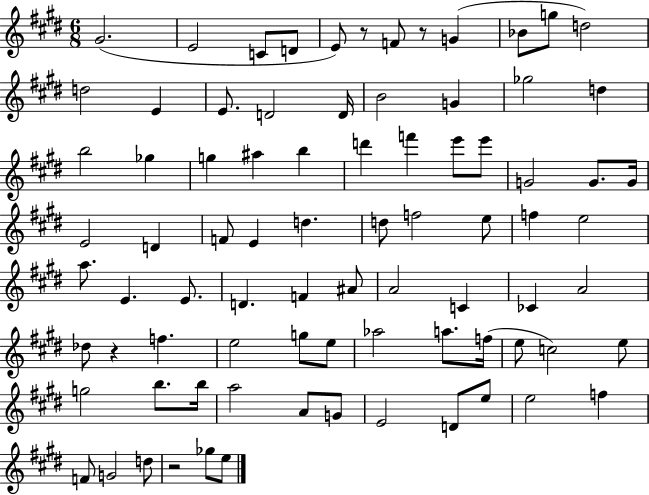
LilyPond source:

{
  \clef treble
  \numericTimeSignature
  \time 6/8
  \key e \major
  gis'2.( | e'2 c'8 d'8 | e'8) r8 f'8 r8 g'4( | bes'8 g''8 d''2) | \break d''2 e'4 | e'8. d'2 d'16 | b'2 g'4 | ges''2 d''4 | \break b''2 ges''4 | g''4 ais''4 b''4 | d'''4 f'''4 e'''8 e'''8 | g'2 g'8. g'16 | \break e'2 d'4 | f'8 e'4 d''4. | d''8 f''2 e''8 | f''4 e''2 | \break a''8. e'4. e'8. | d'4. f'4 ais'8 | a'2 c'4 | ces'4 a'2 | \break des''8 r4 f''4. | e''2 g''8 e''8 | aes''2 a''8. f''16( | e''8 c''2) e''8 | \break g''2 b''8. b''16 | a''2 a'8 g'8 | e'2 d'8 e''8 | e''2 f''4 | \break f'8 g'2 d''8 | r2 ges''8 e''8 | \bar "|."
}